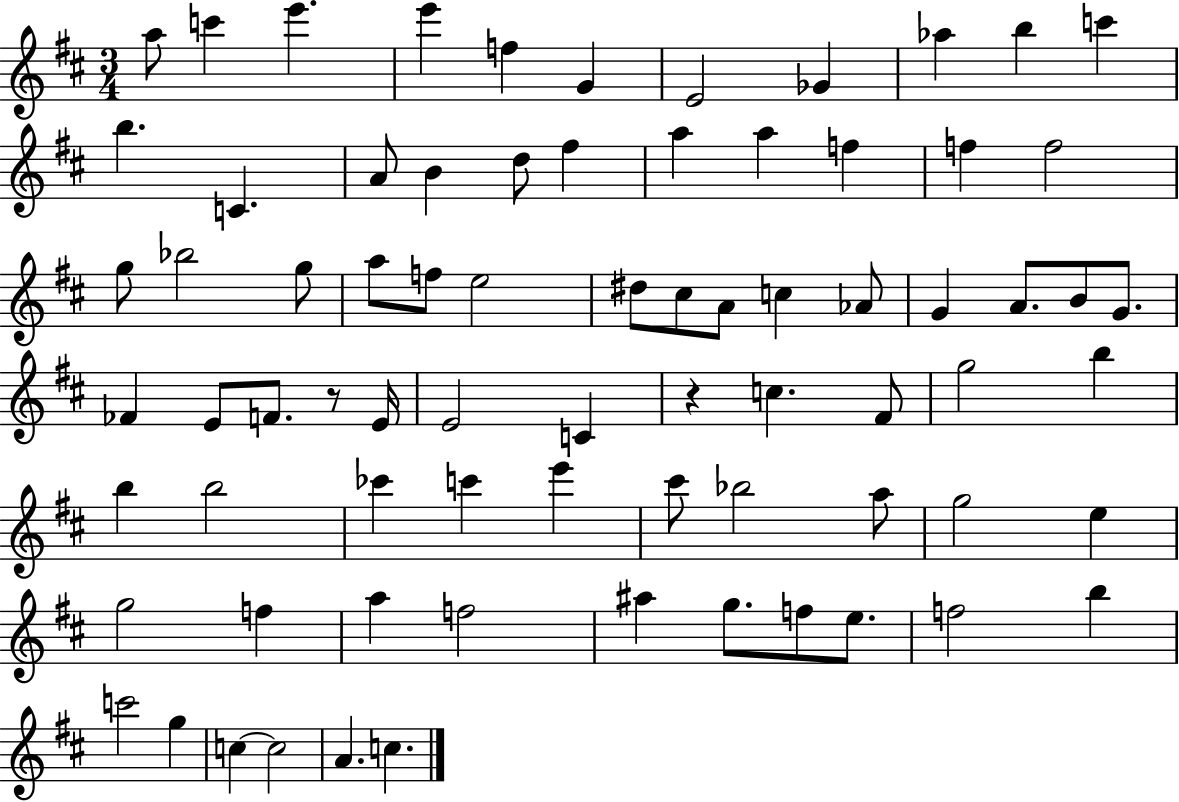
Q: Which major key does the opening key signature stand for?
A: D major